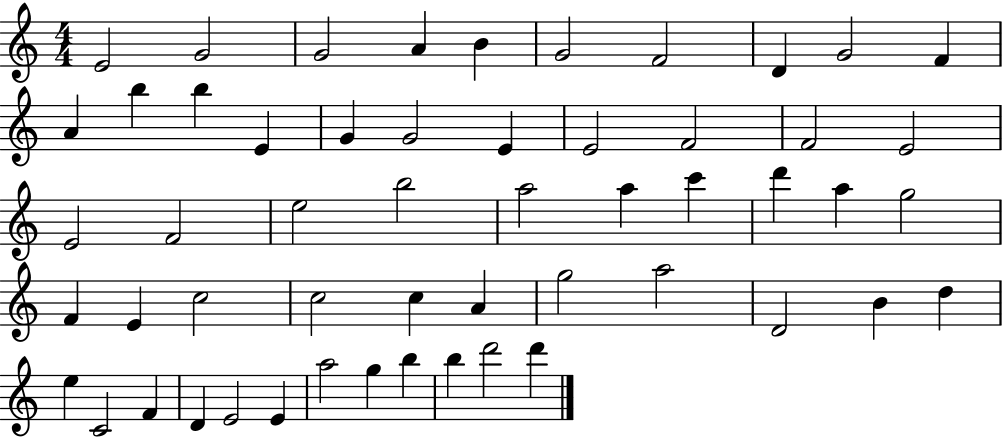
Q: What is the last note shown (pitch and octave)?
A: D6